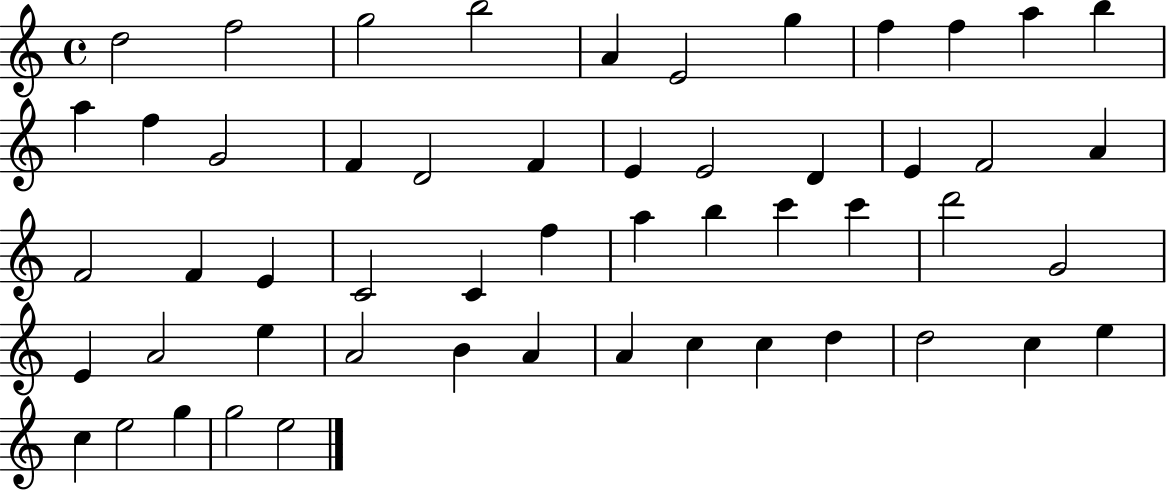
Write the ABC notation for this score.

X:1
T:
M:C
L:1/8
K:C
d4 f4 | g4 b4 | A2 E4 g2 | f2 f2 a2 b2 |
a2 f2 G4 | F2 D4 F2 | E2 E4 D2 | E2 F4 A2 |
F4 F2 E2 | C4 C2 f2 | a2 b2 c'2 c'2 | d'4 G4 |
E2 A4 e2 | A4 B2 A2 | A2 c2 c2 d2 | d4 c2 e2 |
c2 e4 g2 | g4 e4 |]